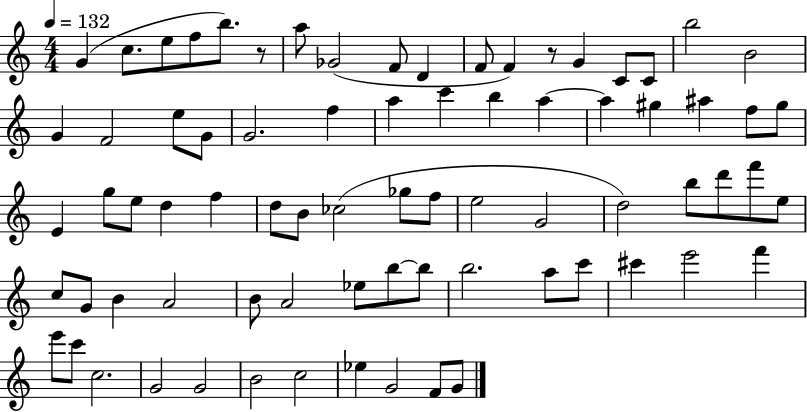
{
  \clef treble
  \numericTimeSignature
  \time 4/4
  \key c \major
  \tempo 4 = 132
  g'4( c''8. e''8 f''8 b''8.) r8 | a''8 ges'2( f'8 d'4 | f'8 f'4) r8 g'4 c'8 c'8 | b''2 b'2 | \break g'4 f'2 e''8 g'8 | g'2. f''4 | a''4 c'''4 b''4 a''4~ | a''4 gis''4 ais''4 f''8 gis''8 | \break e'4 g''8 e''8 d''4 f''4 | d''8 b'8 ces''2( ges''8 f''8 | e''2 g'2 | d''2) b''8 d'''8 f'''8 e''8 | \break c''8 g'8 b'4 a'2 | b'8 a'2 ees''8 b''8~ b''8 | b''2. a''8 c'''8 | cis'''4 e'''2 f'''4 | \break e'''8 c'''8 c''2. | g'2 g'2 | b'2 c''2 | ees''4 g'2 f'8 g'8 | \break \bar "|."
}